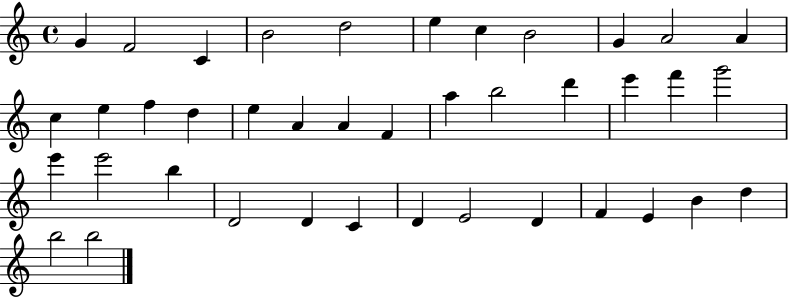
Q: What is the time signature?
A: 4/4